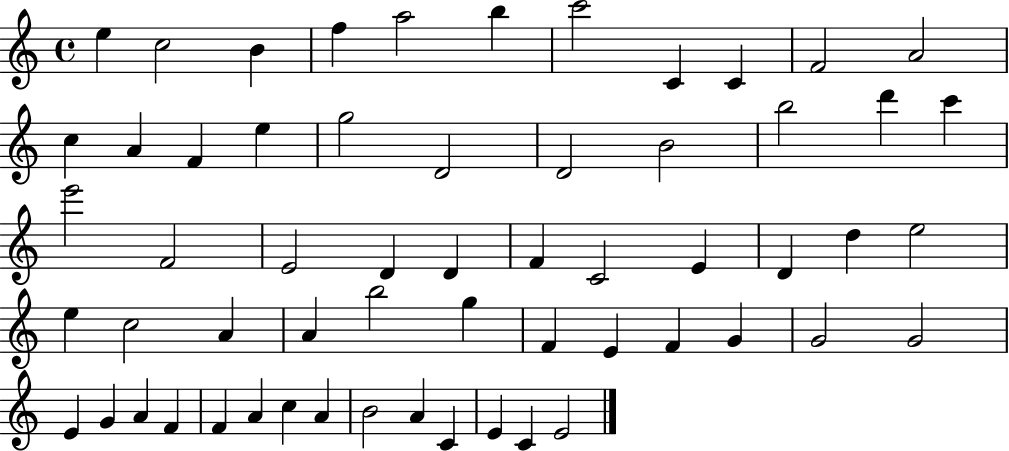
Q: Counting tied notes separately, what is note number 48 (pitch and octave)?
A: A4